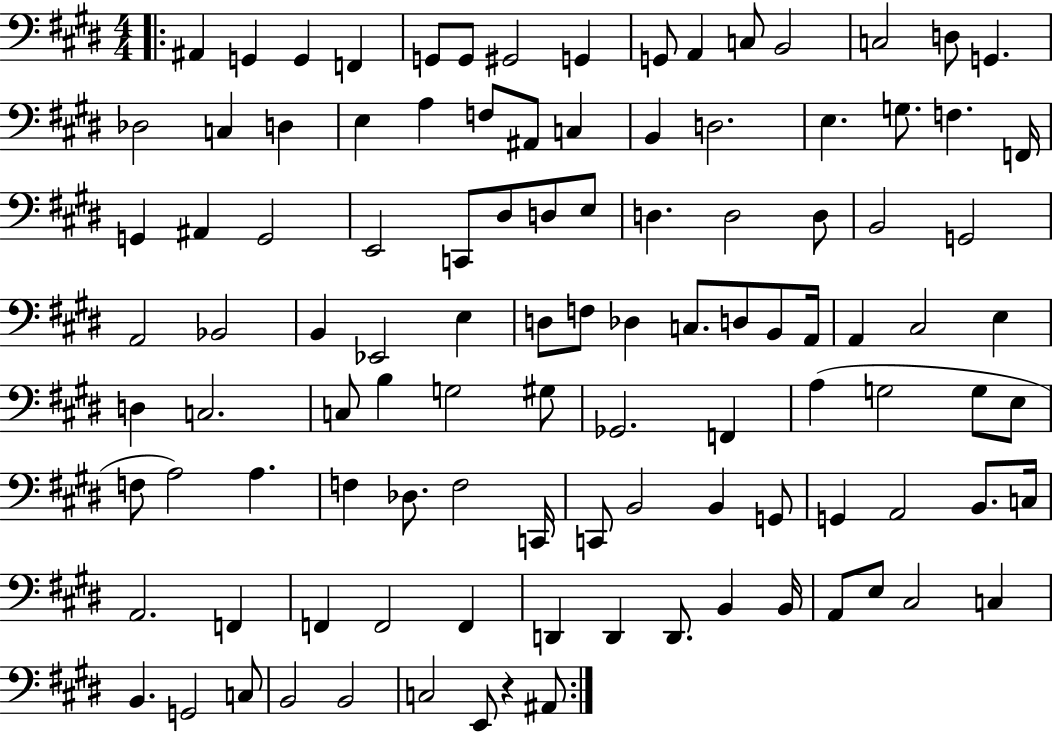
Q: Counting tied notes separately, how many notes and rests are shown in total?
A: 107